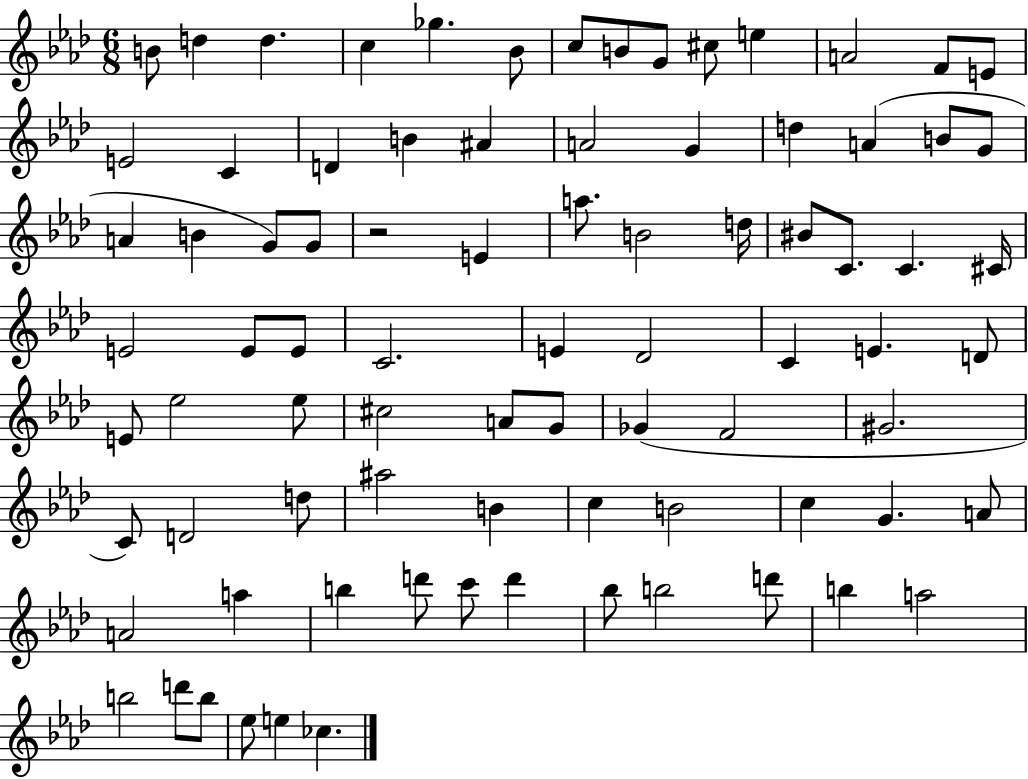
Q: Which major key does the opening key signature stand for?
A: Ab major